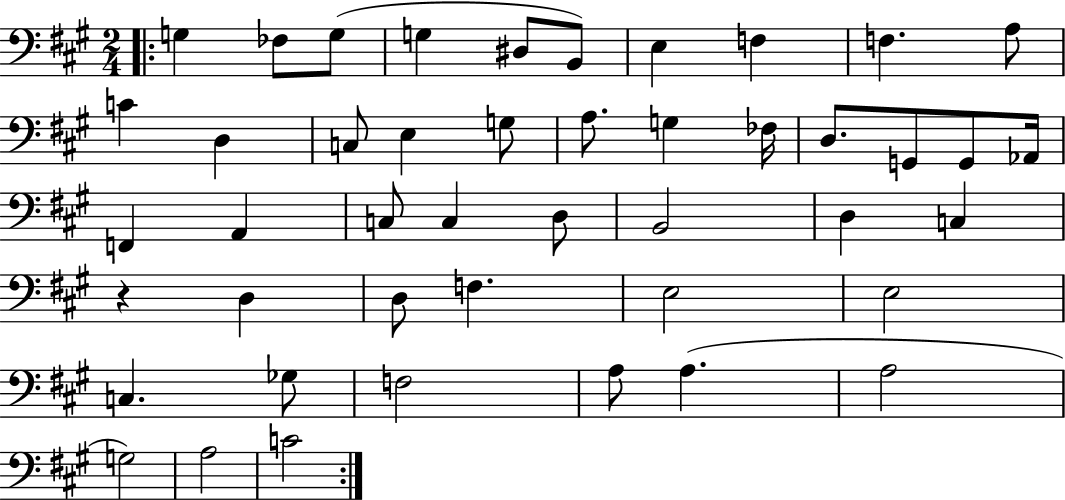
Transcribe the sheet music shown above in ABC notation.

X:1
T:
M:2/4
L:1/8
K:A clef=bass
|: =G,2 _F, (=G, | =G,2 ^D, B,,) | E,2 =F,2 | =F,3 A, |
=C2 D,2 | =C, E,2 =G, | A,3/2 =G,2 _F,/2 | D,3/2 =G,, =G,, _A,,/2 |
=F,,2 A,,2 | =C, =C,2 D, | B,,4 | D,2 =C,2 |
z2 D,2 | D, =F,3 | E,4 | E,4 |
=C,3 _G, | =F,4 | A, (A,3 | A,4 |
=G,4) | A,4 | =C4 :|